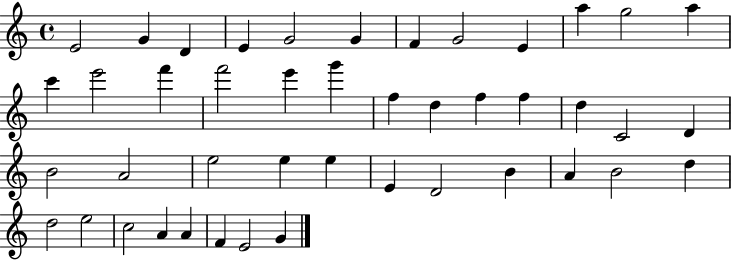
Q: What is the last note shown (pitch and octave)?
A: G4